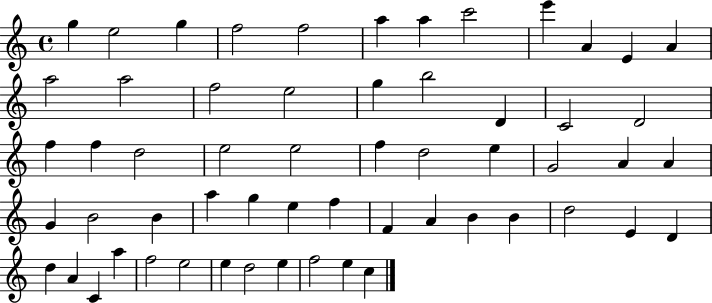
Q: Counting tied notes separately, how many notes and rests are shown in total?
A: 58